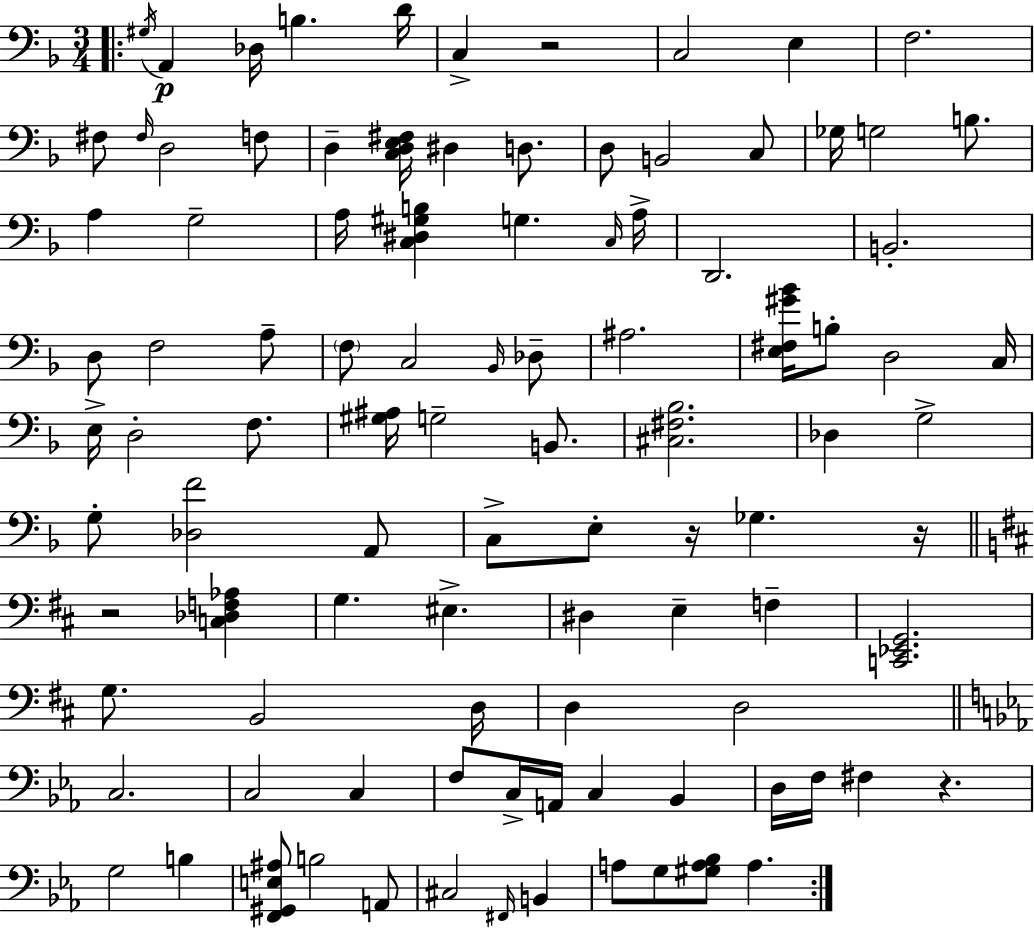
{
  \clef bass
  \numericTimeSignature
  \time 3/4
  \key f \major
  \repeat volta 2 { \bar ".|:" \acciaccatura { gis16 }\p a,4 des16 b4. d'16 | c4-> r2 | c2 e4 | f2. | \break fis8 \grace { fis16 } d2 f8 | d4-- <c d e fis>16 dis4 d8. | d8 b,2 c8 | ges16 g2 b8. | \break a4 g2-- | a16 <c dis gis b>4 g4. \grace { c16 } a16-> | d,2. | b,2.-. | \break d8 f2 a8-- | \parenthesize f8 c2 \grace { bes,16 } des8-- | ais2. | <e fis gis' bes'>16 b8-. d2 c16 | \break e16-> d2-. f8. | <gis ais>16 g2-- b,8. | <cis fis bes>2. | des4 g2-> | \break g8-. <des f'>2 a,8 | c8-> e8-. r16 ges4. r16 | \bar "||" \break \key d \major r2 <c des f aes>4 | g4. eis4.-> | dis4 e4-- f4-- | <c, ees, g,>2. | \break g8. b,2 d16 | d4 d2 | \bar "||" \break \key c \minor c2. | c2 c4 | f8 c16-> a,16 c4 bes,4 | d16 f16 fis4 r4. | \break g2 b4 | <f, gis, e ais>8 b2 a,8 | cis2 \grace { fis,16 } b,4 | a8 g8 <gis a bes>8 a4. | \break }
}